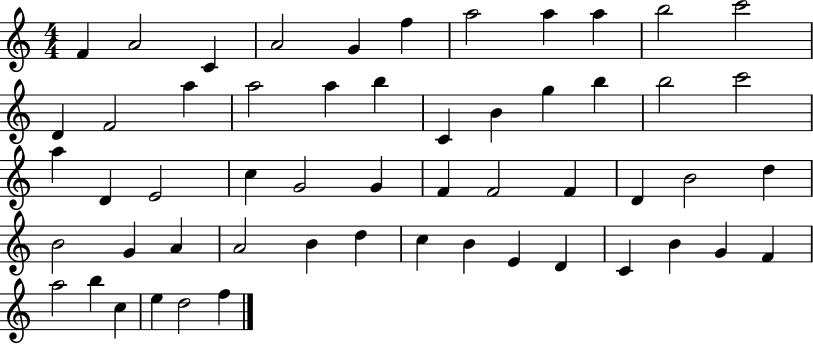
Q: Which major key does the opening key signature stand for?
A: C major